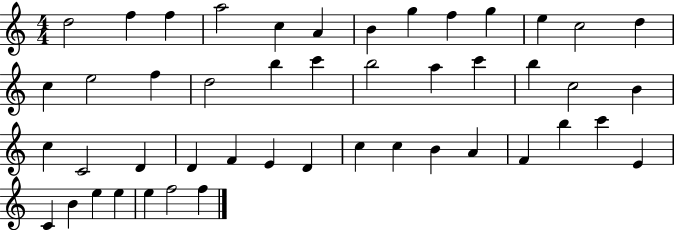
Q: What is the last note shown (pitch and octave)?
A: F5